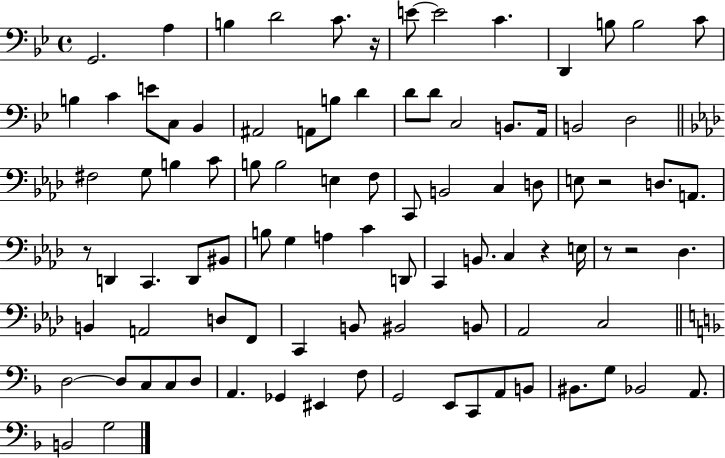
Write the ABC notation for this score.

X:1
T:
M:C
L:1/8
K:Bb clef=bass
G,,6 A,2 | =B,2 D4 C3/2 z/2 | =E- =E4 C3 | D,,2 =B, =B,4 C |
=B,2 C2 =E C, _B,,2 | ^A,,4 =A,, =B, D2 | D D C,4 =B,,3/2 A,,/2 | =B,,4 D,4 ||
K:Ab clef=bass
^F,4 G, =B,2 C | =B, =B,4 =E,2 F, | C,, =B,,4 C,2 =D, | =E, z4 =D,3/2 =A,,3/2 |
z =D,,2 C,,3 =D,, ^B,, | =B, G,2 =A,2 C2 =D,, | C,,2 =B,,3/2 C,2 z2 =E,/2 | z z4 D,3 |
=B,,2 =A,,4 =D, F,, | C,,2 =B,, ^B,,4 =B,, | A,,4 C,4 ||
K:F clef=bass
D,4- D, C, C, D, | A,,3 _G,,2 ^E,,2 F, | G,,4 E,, C,, A,, =B,, | ^B,,3/2 G, _B,,4 A,,3/2 |
=B,,4 G,4 |]